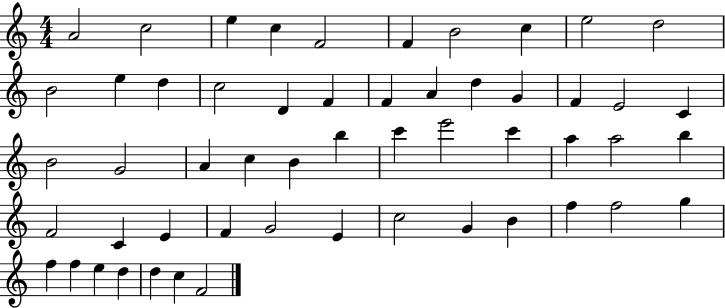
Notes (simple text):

A4/h C5/h E5/q C5/q F4/h F4/q B4/h C5/q E5/h D5/h B4/h E5/q D5/q C5/h D4/q F4/q F4/q A4/q D5/q G4/q F4/q E4/h C4/q B4/h G4/h A4/q C5/q B4/q B5/q C6/q E6/h C6/q A5/q A5/h B5/q F4/h C4/q E4/q F4/q G4/h E4/q C5/h G4/q B4/q F5/q F5/h G5/q F5/q F5/q E5/q D5/q D5/q C5/q F4/h